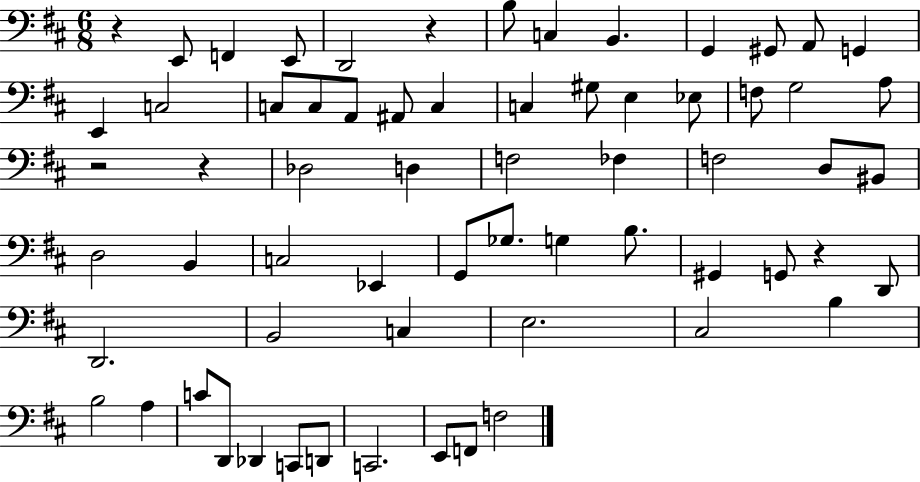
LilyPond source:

{
  \clef bass
  \numericTimeSignature
  \time 6/8
  \key d \major
  r4 e,8 f,4 e,8 | d,2 r4 | b8 c4 b,4. | g,4 gis,8 a,8 g,4 | \break e,4 c2 | c8 c8 a,8 ais,8 c4 | c4 gis8 e4 ees8 | f8 g2 a8 | \break r2 r4 | des2 d4 | f2 fes4 | f2 d8 bis,8 | \break d2 b,4 | c2 ees,4 | g,8 ges8. g4 b8. | gis,4 g,8 r4 d,8 | \break d,2. | b,2 c4 | e2. | cis2 b4 | \break b2 a4 | c'8 d,8 des,4 c,8 d,8 | c,2. | e,8 f,8 f2 | \break \bar "|."
}